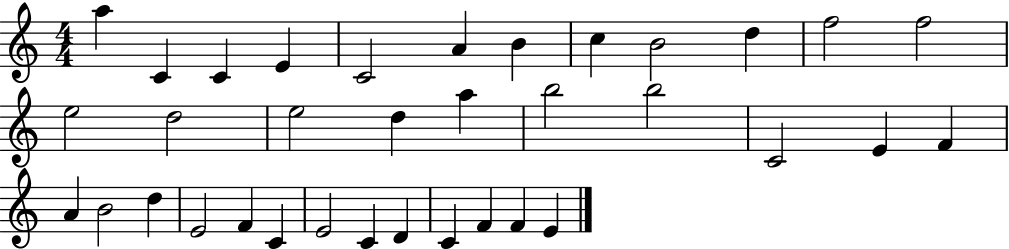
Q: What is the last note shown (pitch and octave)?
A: E4